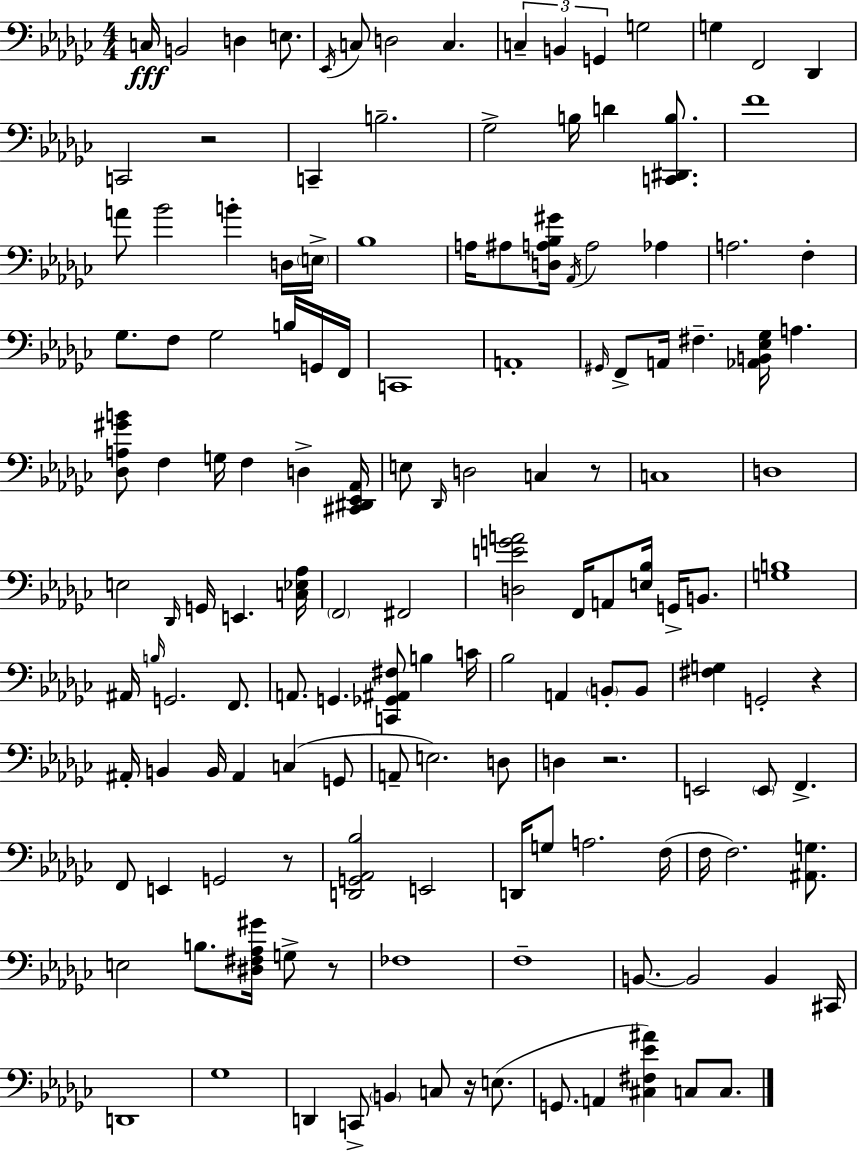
X:1
T:
M:4/4
L:1/8
K:Ebm clef=bass
!fff!=C,/2 =B,,4 =D,2 =E,3/2 | {/E,,/2} =C, =D,4 =C,3 | (3!tenuto!=C,2 =B,,2 =G,,2 =G,4 | =G,2 F,,4 D,,2 |
=C,,4 z4 | !tenuto!=C,,2 !tenuto!=B,6 | !accent!G,4 =B,/2 =D2 [=C,,^D,,=B,]3/2 | F8 |
=A B4 .=B2 =D,/2 !accent!=E,/2 | B,8 | =A,/2 ^A, [=D,=A,B,^G]/2 {/_A,,/2} =A,4 _A,2 | =A,6 .F,2 |
G,3/2 F, G,4 =B,/2 =G,,/2 F,,/2 | =C,,8 | .=A,,8 | {^G,,/2} !accent!F,, =A,,/2 !tenuto!^F,3 [_A,,=B,,E,_G,]/2 =A,3 |
[D,=A,^G=B] F,2 =G,/2 F,2 !accent!=D,2 [^C,,^D,,E,,_A,,]/2 | =E, {D,,/2} =D,4 =C,2 z | =C,8 | =D,8 |
=E,4 {D,,/2} =G,,/2 =E,,3 [=C,_E,A,]/2 | F,,4 ^F,,4 | [=D,=E=G=A]4 F,,/2 =A,, [=E,B,]/2 !accent!=G,,/2 =B,,3/2 | [=G,=B,]8 |
^A,,/2 {=B,/2} =G,,6 F,,3/2 | =A,,3/2 =G,,3 [=C,,_G,,^A,,^F,] =B,2 =C/2 | B,4 =A,,2 .=B,, =B,, | [^F,=G,]2 .=G,,4 z2 |
.^A,,/2 =B,,2 =B,,/2 ^A,,2 (=C,2 =G,, | !tenuto!=A,, =E,6) =D, | =D,2 z6 | =E,,4 =E,, !accent!F,,3 |
F,, =E,,2 =G,,4 z | [=D,,=G,,A,,B,]4 =E,,4 | =D,,/2 =G, =A,6 (F,/2 | F,/2 F,6) [^A,,=G,]3/2 |
=E,4 =B,3/2 [^D,^F,A,^G]/2 !accent!=G, z | _F,8 | !tenuto!F,8 | =B,,3/2- =B,,4 =B,,2 ^C,,/2 |
=D,,8 | G,8 | =D,,2 !accent!=C,, =B,,2 =C, z/2 (=E,3/2 | =G,,3/2 =A,,2 [^C,^F,E^A]2) =C, =C,3/2 |]